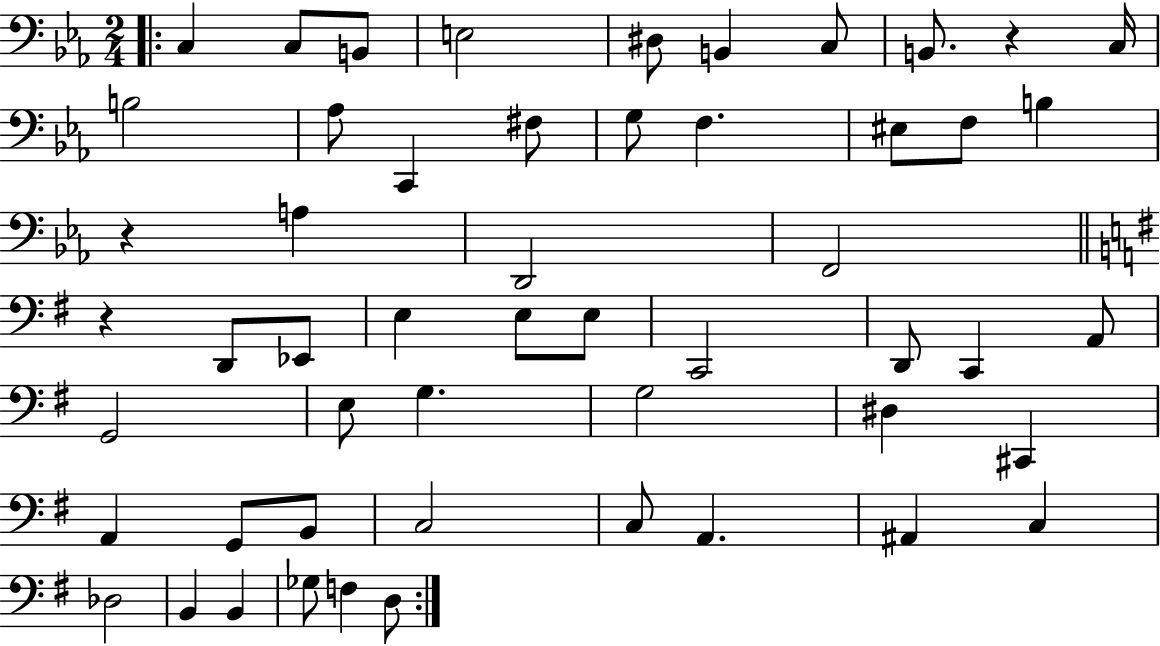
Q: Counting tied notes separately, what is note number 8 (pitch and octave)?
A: B2